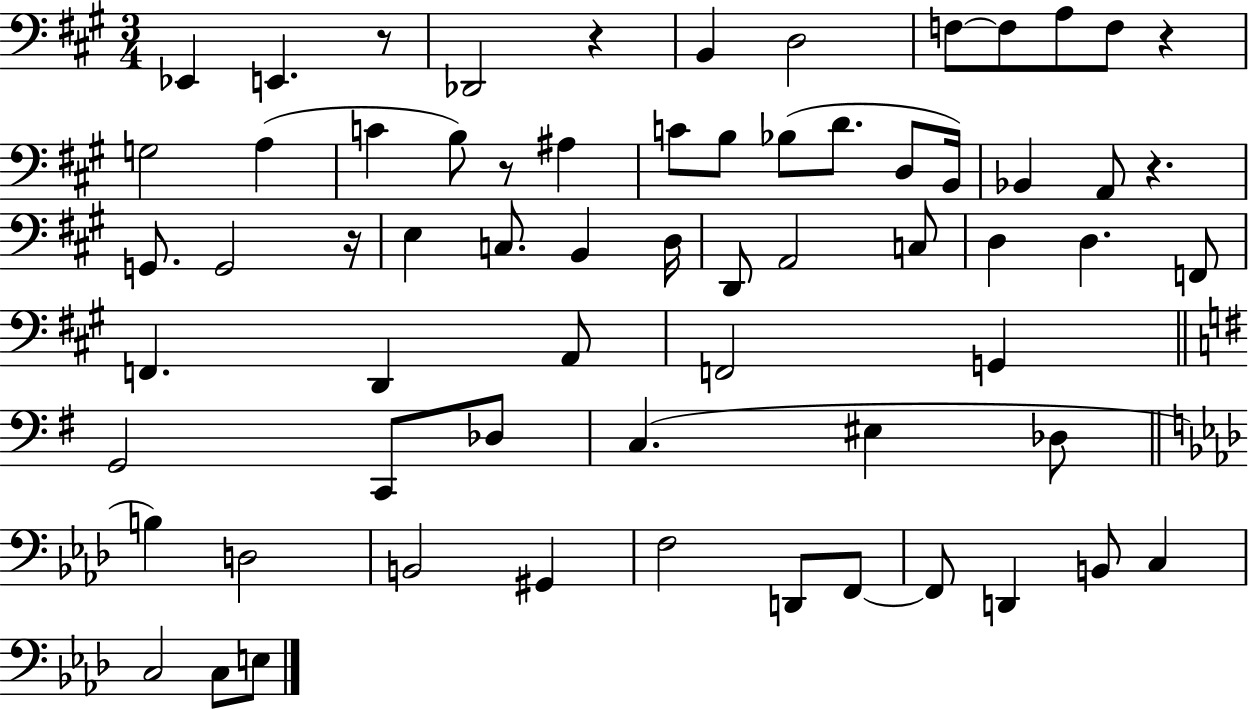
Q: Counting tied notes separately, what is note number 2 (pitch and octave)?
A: E2